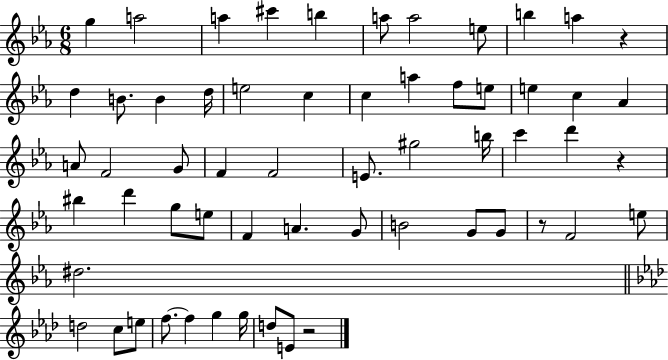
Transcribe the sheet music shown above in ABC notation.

X:1
T:
M:6/8
L:1/8
K:Eb
g2 =a4 | =a2 ^c'2 =b2 | =a =a4 =e | =b2 =a2 z2 |
d2 =B3/2 =B2 d/2 | =e4 c2 | c2 =a2 f =e | =e2 c2 A2 |
=A F4 G | F2 F4 | =E3/2 ^g4 =b/2 | c'2 d'2 z2 |
^b2 d'2 g =e | F2 =A3 G | =B4 G G | z F4 =e |
^d6 ||
K:Fm
=d4 c =e | f3/2- f2 g2 g/2 | =d =E z4 |]